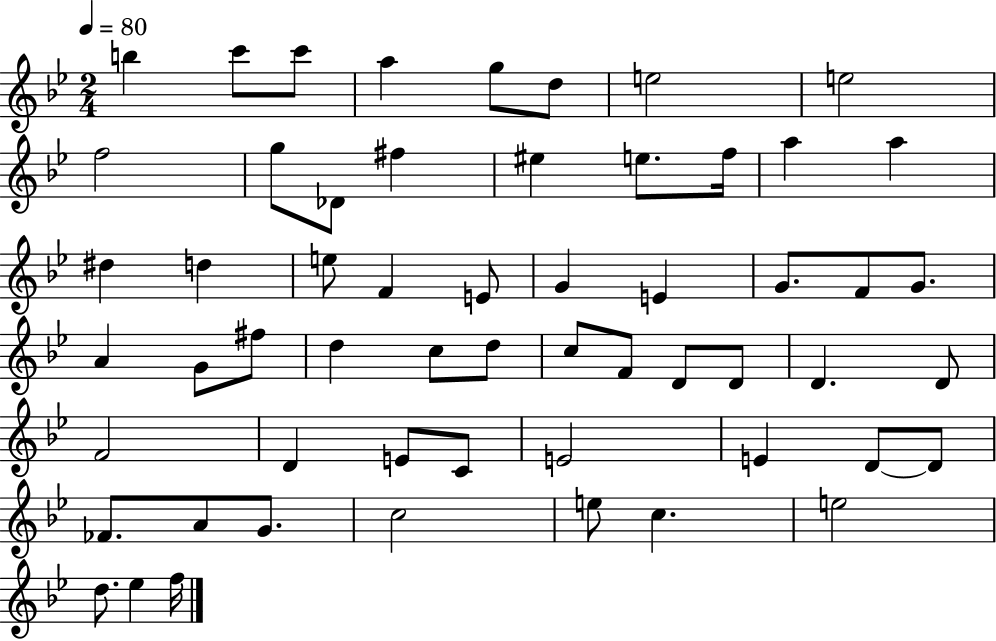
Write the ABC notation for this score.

X:1
T:
M:2/4
L:1/8
Q:1/4=80
K:Bb
=b2 c' c' | a2 g d | =e4 | =e4 |
f4 | g _D ^f2 | ^e2 =e3/2 f/2 | a2 a2 |
^d2 =d2 | =e F2 =E | G2 =E2 | G3/2 F G3/2 |
A2 G ^f | d2 c d | c F D D | D3 D |
F4 | D2 =E C | =E4 | =E2 D- D |
_F3/2 A G3/2 | c4 | =e c3 | =e4 |
d3/2 e2 f/2 |]